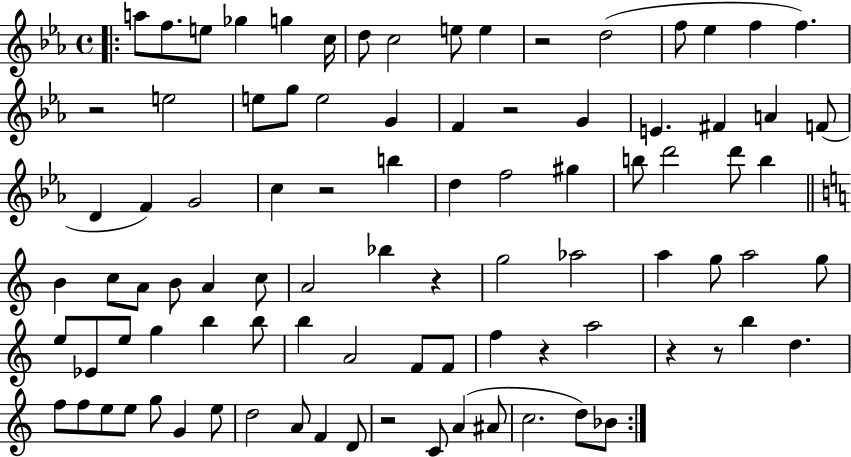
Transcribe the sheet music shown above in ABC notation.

X:1
T:
M:C
L:1/8
K:Eb
|: =a f3/2 =e _g2 =g2 c/2 | d c4 =e =e2 | z4 (d4 | f e2 f2 f3) |
z4 =e4 | =e g =e4 G2 | F2 z4 G2 | =E3 ^F2 =A2 (=F |
D2 F2) G4 | c2 z4 =b2 | d2 f4 ^g2 | =b d'4 d' =b2 ||
K:C
B2 c A B A2 c | A4 _b2 z2 | g4 _a4 | a2 g a4 g |
e _E =e g2 b2 b | b2 A4 F F | f2 z2 a4 | z2 z b2 d3 |
f f e e g G2 e | d4 A F2 D | z4 C (A2 ^A | c6 d) _B :|